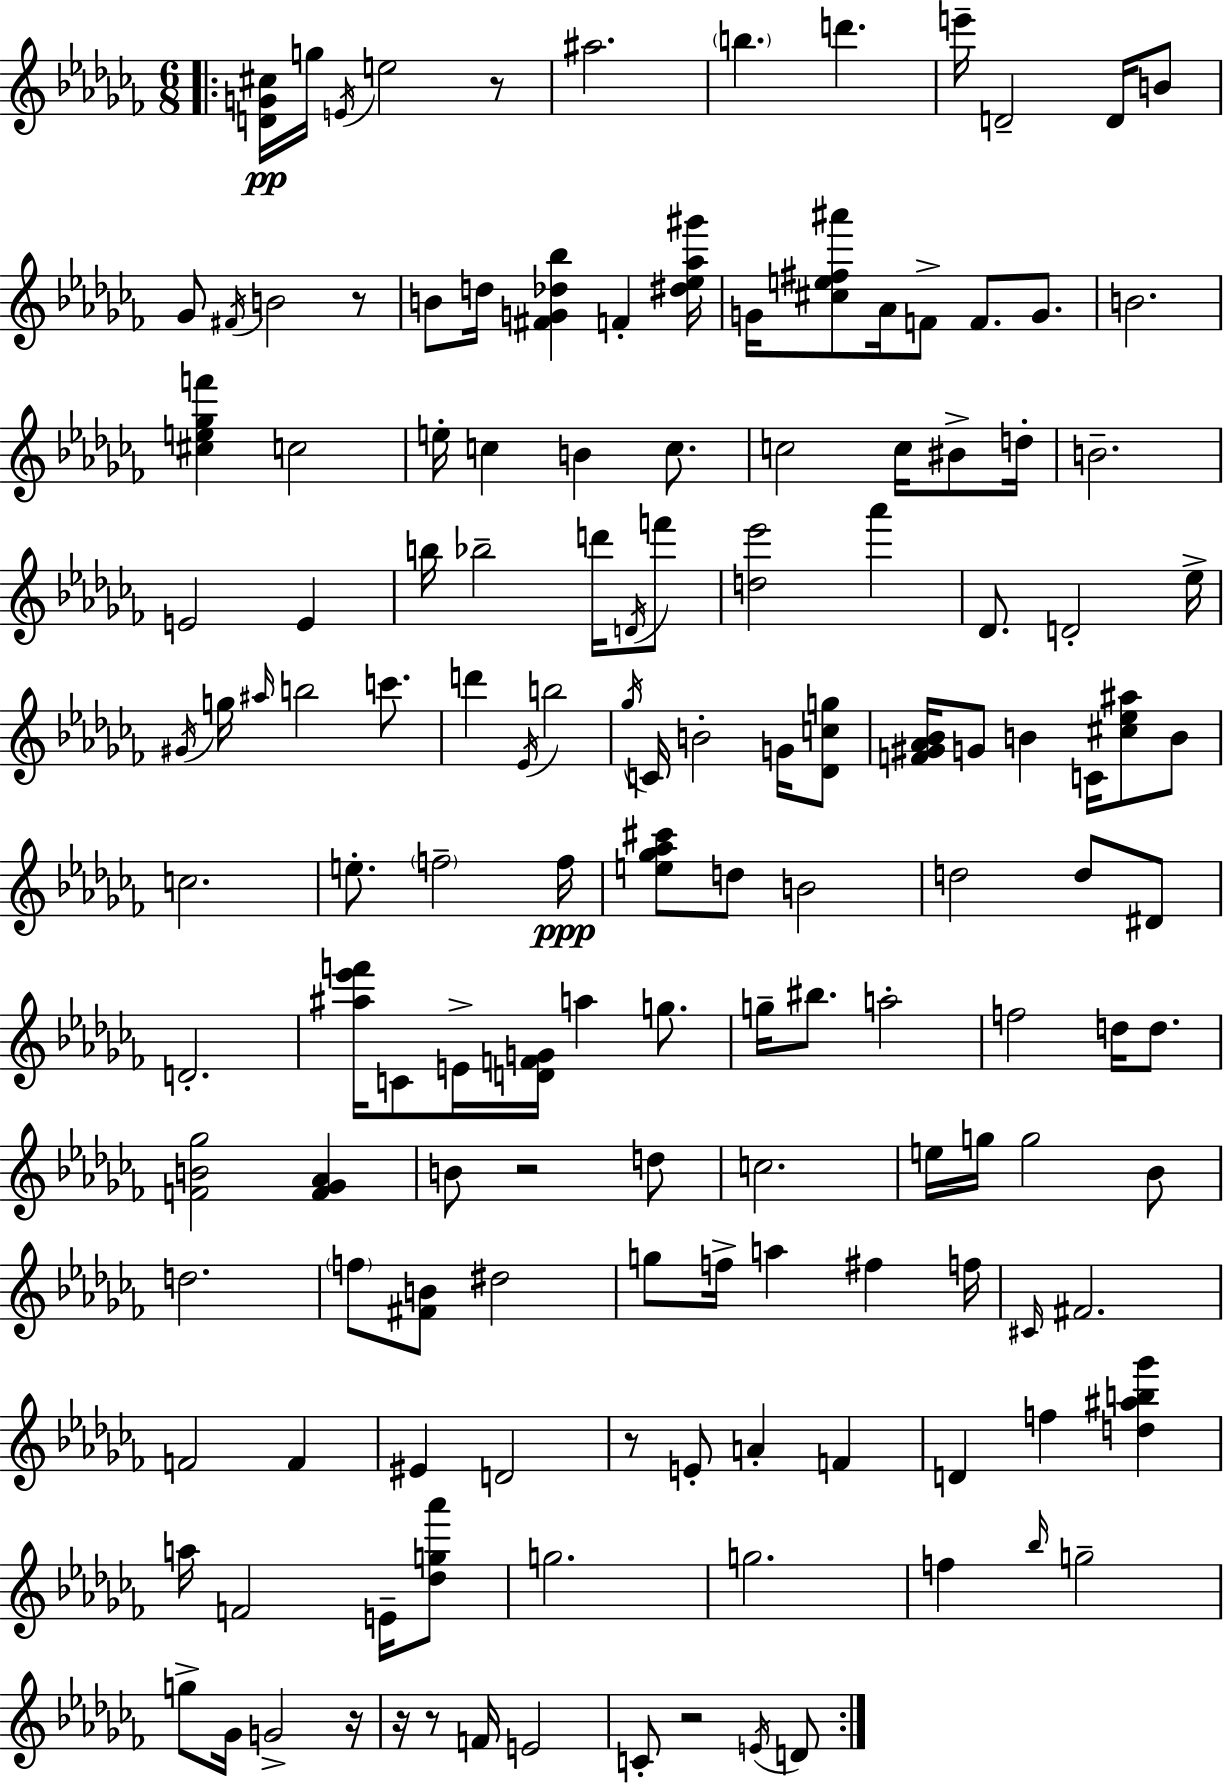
[D4,G4,C#5]/s G5/s {E4/s} E5/h R/e A#5/h. B5/q. D6/q. E6/s D4/h D4/s B4/e Gb4/e {F#4/s} B4/h R/e B4/e D5/s [F#4,G4,Db5,Bb5]/q F4/q [D#5,Eb5,Ab5,G#6]/s G4/s [C#5,E5,F#5,A#6]/e Ab4/s F4/e F4/e. G4/e. B4/h. [C#5,E5,Gb5,F6]/q C5/h E5/s C5/q B4/q C5/e. C5/h C5/s B#4/e D5/s B4/h. E4/h E4/q B5/s Bb5/h D6/s {D4/s} F6/e [D5,Eb6]/h Ab6/q Db4/e. D4/h Eb5/s {G#4/s} G5/s {A#5/s} B5/h C6/e. D6/q {Eb4/s} B5/h {Gb5/s} C4/s B4/h G4/s [Db4,C5,G5]/e [F4,G#4,Ab4,Bb4]/s G4/e B4/q C4/s [C#5,Eb5,A#5]/e B4/e C5/h. E5/e. F5/h F5/s [E5,Gb5,Ab5,C#6]/e D5/e B4/h D5/h D5/e D#4/e D4/h. [A#5,Eb6,F6]/s C4/e E4/s [D4,F4,G4]/s A5/q G5/e. G5/s B#5/e. A5/h F5/h D5/s D5/e. [F4,B4,Gb5]/h [F4,Gb4,Ab4]/q B4/e R/h D5/e C5/h. E5/s G5/s G5/h Bb4/e D5/h. F5/e [F#4,B4]/e D#5/h G5/e F5/s A5/q F#5/q F5/s {C#4/s} F#4/h. F4/h F4/q E#4/q D4/h R/e E4/e A4/q F4/q D4/q F5/q [D5,A#5,B5,Gb6]/q A5/s F4/h E4/s [Db5,G5,Ab6]/e G5/h. G5/h. F5/q {Bb5/s} G5/h G5/e Gb4/s G4/h R/s R/s R/e F4/s E4/h C4/e R/h {E4/s} D4/e